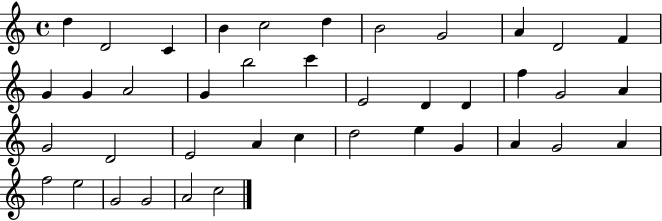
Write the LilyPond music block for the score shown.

{
  \clef treble
  \time 4/4
  \defaultTimeSignature
  \key c \major
  d''4 d'2 c'4 | b'4 c''2 d''4 | b'2 g'2 | a'4 d'2 f'4 | \break g'4 g'4 a'2 | g'4 b''2 c'''4 | e'2 d'4 d'4 | f''4 g'2 a'4 | \break g'2 d'2 | e'2 a'4 c''4 | d''2 e''4 g'4 | a'4 g'2 a'4 | \break f''2 e''2 | g'2 g'2 | a'2 c''2 | \bar "|."
}